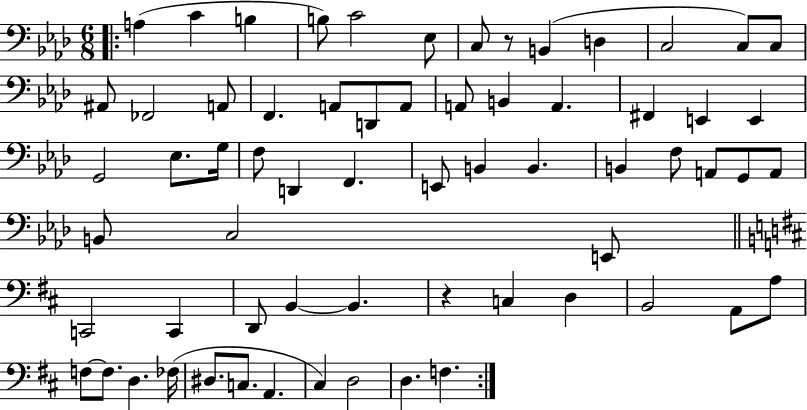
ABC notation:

X:1
T:
M:6/8
L:1/8
K:Ab clef=bass
|: (=A,2 C2 =B,2 | =B,) C4 E, | C, z (=B,,2 =D,2 | C,4 C,) C, |
^A,, _F,,4 =A,, | F,,3 =A,, =D,, =A,, | =A,, =B,,2 =A,,3 | ^F,,2 =E,,2 =E,,2 |
G,,4 E,3/2 G,/2 | F, =D,,2 F,,3 | =E,, =B,,2 =B,,3 | =B,,2 F, =A,, G,, =A,, |
=B,, C,4 =E,, ||
K:D clef=bass
=C,,4 =C,,2 | D,, B,,2- B,,3 | z2 =C,2 D,2 | B,,4 A,, A, |
=F,- =F,3/2 D,3 (_F,/2 | ^D,3/2 =C,3/2 A,,3 | C,2) D,4 | D,3 =F,3 :|